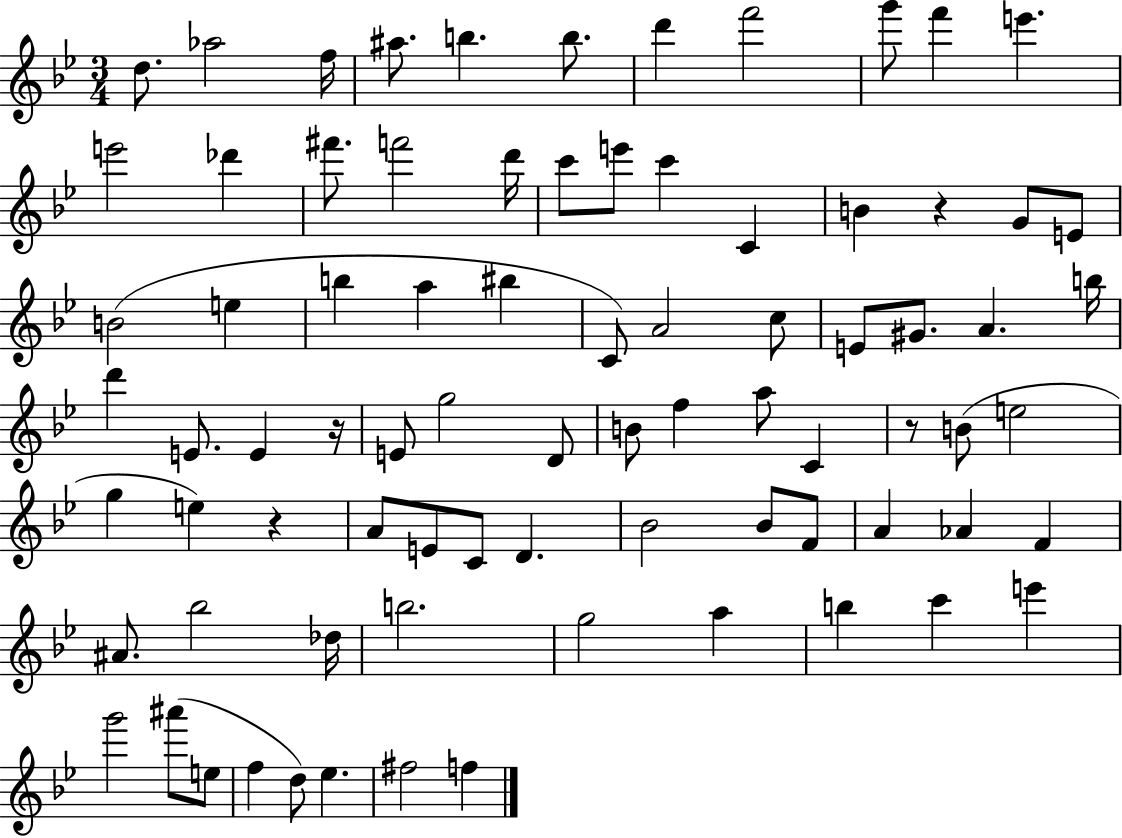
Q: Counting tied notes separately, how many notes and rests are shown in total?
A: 80